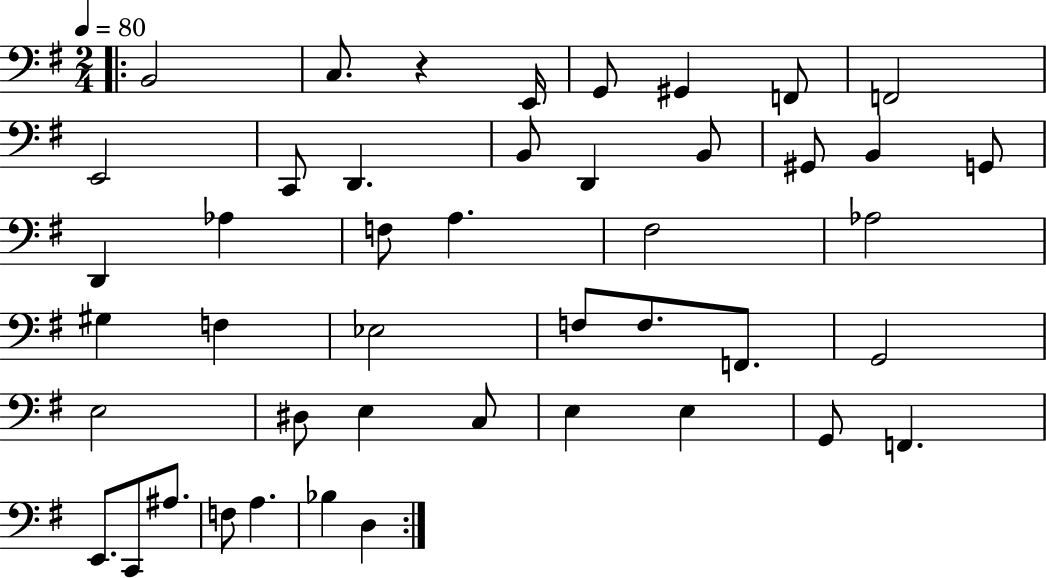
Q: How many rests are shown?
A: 1